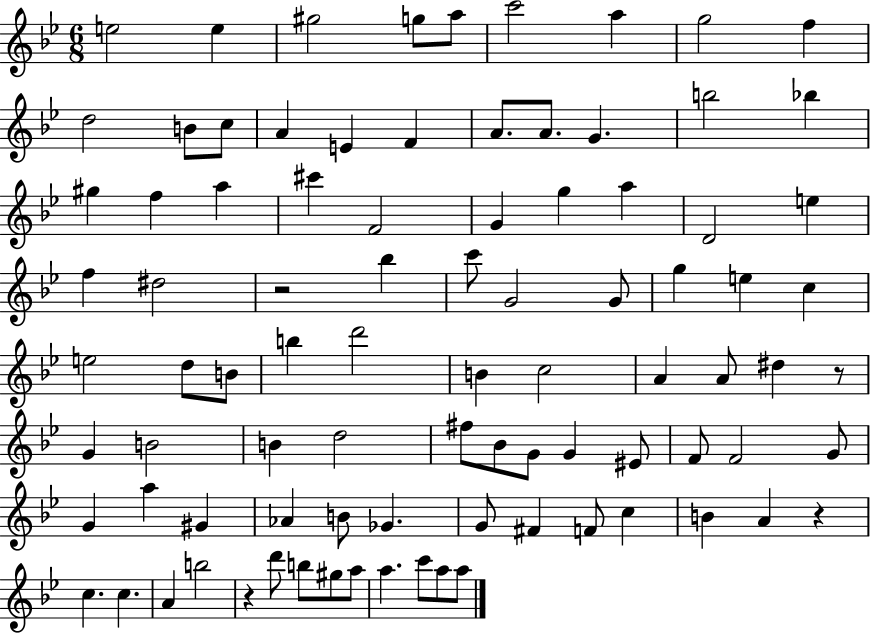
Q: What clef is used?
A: treble